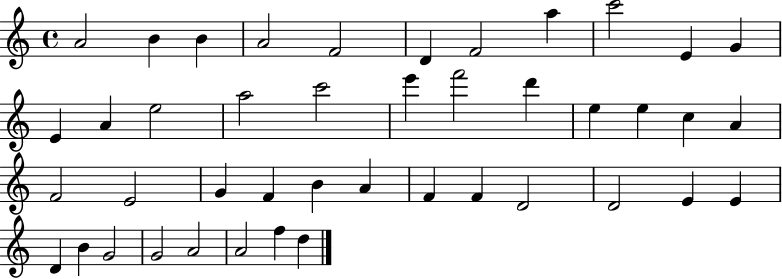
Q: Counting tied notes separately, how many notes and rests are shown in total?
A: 43